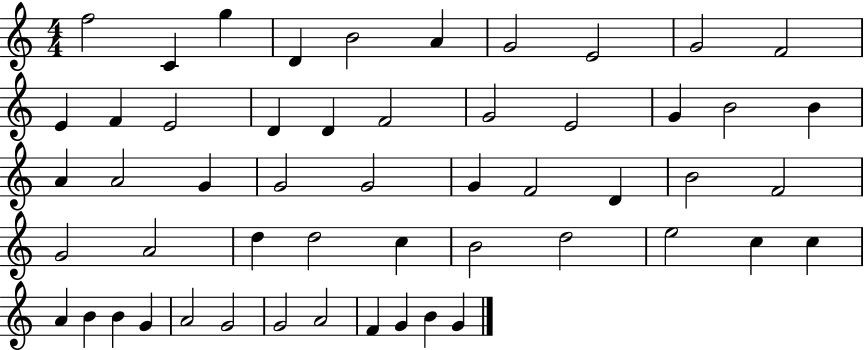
X:1
T:
M:4/4
L:1/8
K:C
f4 C2 g2 | D2 B4 A2 | G4 E4 | G4 F4 |
E2 F2 E4 | D2 D2 F4 | G4 E4 | G2 B4 B2 |
A2 A4 G2 | G4 G4 | G2 F4 D2 | B4 F4 |
G4 A4 | d2 d4 c2 | B4 d4 | e4 c2 c2 |
A2 B2 B2 G2 | A4 G4 | G4 A4 | F2 G2 B2 G2 |]